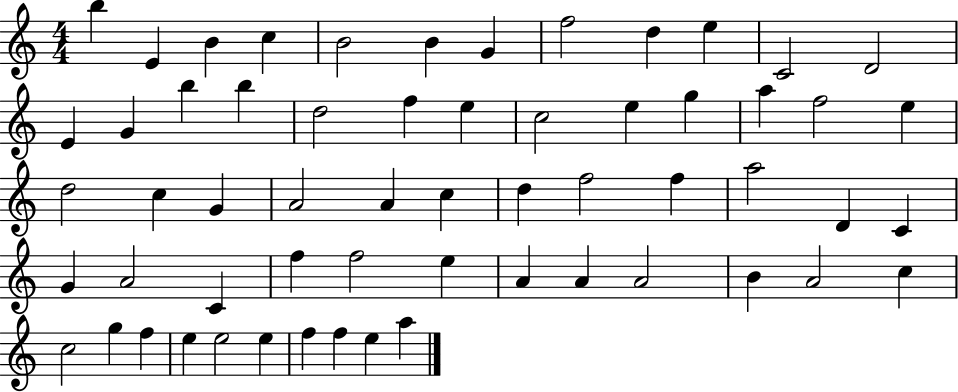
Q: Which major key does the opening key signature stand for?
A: C major